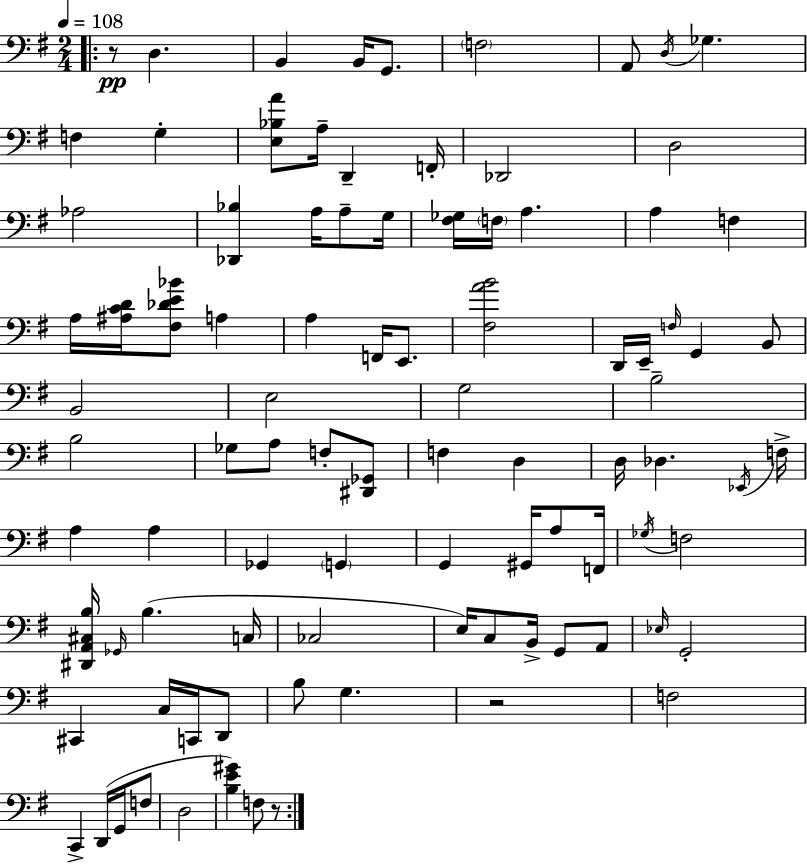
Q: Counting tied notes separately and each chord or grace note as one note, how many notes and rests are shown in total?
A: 93